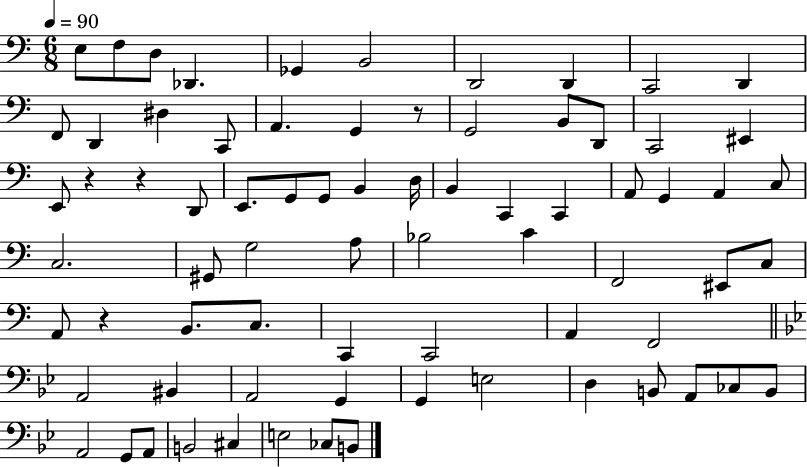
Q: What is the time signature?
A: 6/8